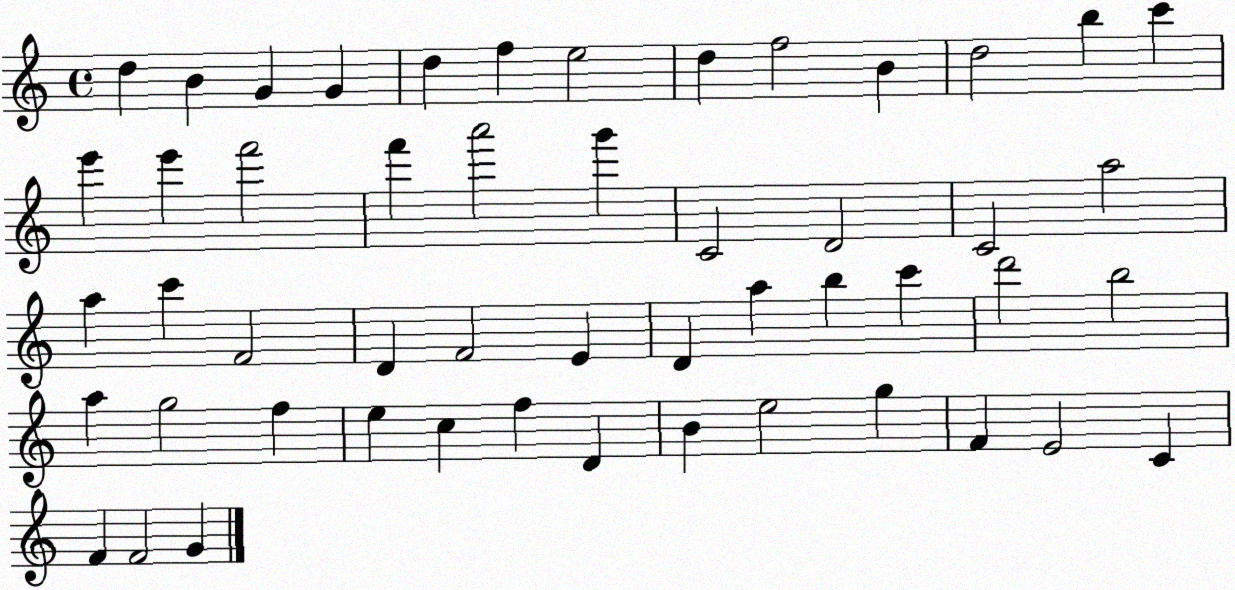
X:1
T:
M:C
L:1/8
K:C
d2 B2 G2 G2 | d2 f2 e4 | d2 f4 B2 | d4 b2 c'2 |
e'2 e'2 f'4 | f'2 a'4 g'2 | C4 D4 | C4 a4 |
a2 c'2 F4 | D2 F4 E2 | D2 a2 b2 c'2 | d'4 b4 |
a2 g4 f2 | e2 c2 f2 D2 | B2 e4 g2 | F2 E4 C2 |
F2 F4 G2 |]